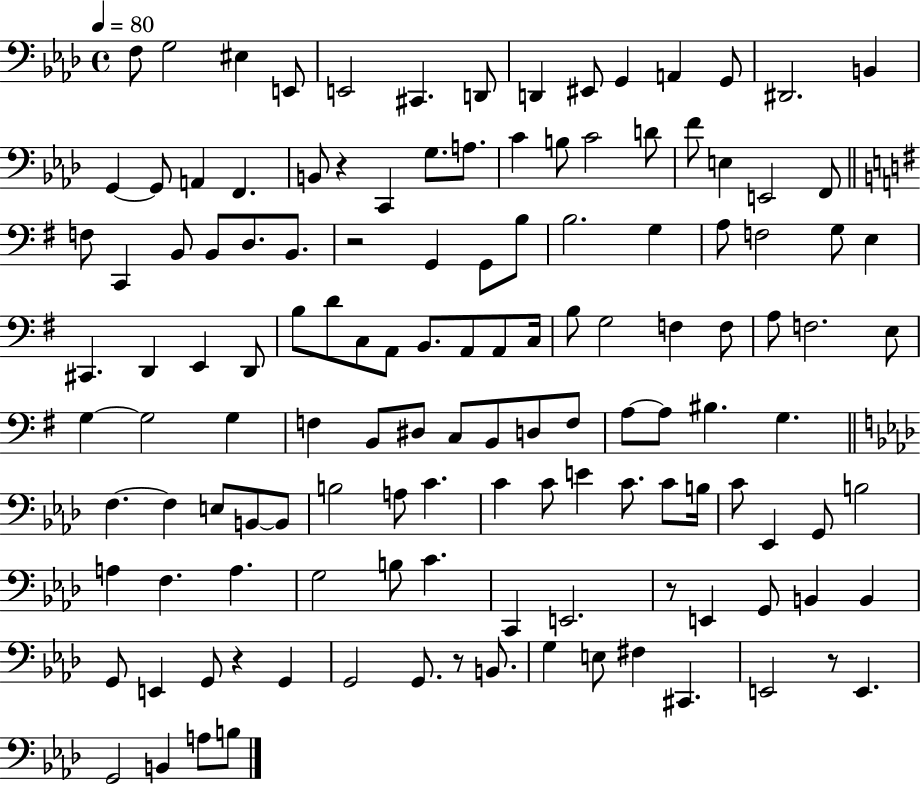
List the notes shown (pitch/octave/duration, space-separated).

F3/e G3/h E#3/q E2/e E2/h C#2/q. D2/e D2/q E#2/e G2/q A2/q G2/e D#2/h. B2/q G2/q G2/e A2/q F2/q. B2/e R/q C2/q G3/e. A3/e. C4/q B3/e C4/h D4/e F4/e E3/q E2/h F2/e F3/e C2/q B2/e B2/e D3/e. B2/e. R/h G2/q G2/e B3/e B3/h. G3/q A3/e F3/h G3/e E3/q C#2/q. D2/q E2/q D2/e B3/e D4/e C3/e A2/e B2/e. A2/e A2/e C3/s B3/e G3/h F3/q F3/e A3/e F3/h. E3/e G3/q G3/h G3/q F3/q B2/e D#3/e C3/e B2/e D3/e F3/e A3/e A3/e B#3/q. G3/q. F3/q. F3/q E3/e B2/e B2/e B3/h A3/e C4/q. C4/q C4/e E4/q C4/e. C4/e B3/s C4/e Eb2/q G2/e B3/h A3/q F3/q. A3/q. G3/h B3/e C4/q. C2/q E2/h. R/e E2/q G2/e B2/q B2/q G2/e E2/q G2/e R/q G2/q G2/h G2/e. R/e B2/e. G3/q E3/e F#3/q C#2/q. E2/h R/e E2/q. G2/h B2/q A3/e B3/e